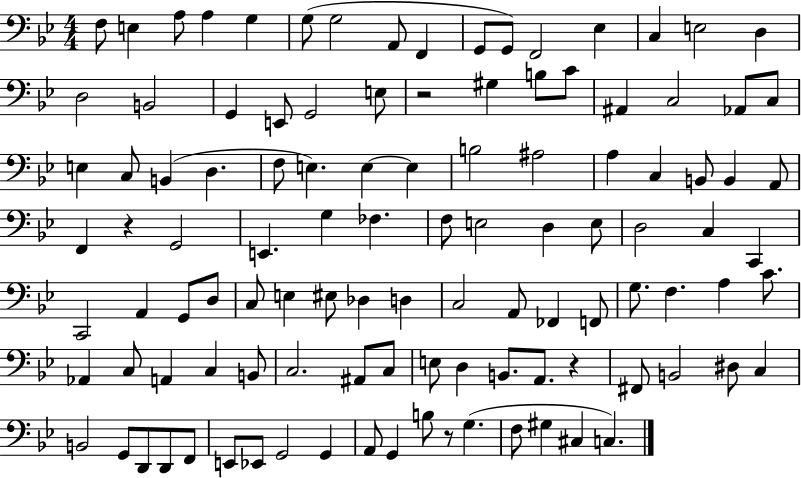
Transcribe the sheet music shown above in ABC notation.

X:1
T:
M:4/4
L:1/8
K:Bb clef=bass
F, =E,2 A, A,2 G,2 | (G, G,4 A,, F,,2 | G,, G,,) F,,4 E,2 | C,2 =E,4 D,2 |
D,4 =B,,4 | G,,2 =E,, G,,4 =E, | z4 ^G,2 =B, C | ^A,,2 C,4 _A,, C, |
=E,2 C, (=B,,2 D,3 | F, =E,3) =E,2- =E,2 | =B,4 ^A,4 | A,2 C,2 =B,, =B,,2 A,, |
F,,2 z2 G,,4 | =E,,3 G,2 _F,3 | F, =E,4 D,2 =E, | D,4 C,2 C,,2 |
C,,4 A,,2 G,, D, | C, =E,2 ^E, _D,2 =D,2 | C,4 A,, _F,,2 =F,, | G,3/2 F,3 A,2 C3/2 |
_A,,2 C, =A,,2 C,2 =B,, | C,6 ^A,, C, | =E, D,2 =B,,3/2 A,,3/2 z2 | ^F,, =B,,4 ^D, C,2 |
=B,,4 G,, D,, D,, F,, | =E,, _E,, G,,4 G,,2 | A,, G,,2 =B, z (G,3 | F, ^G,2 ^C,2 =C,3) |]